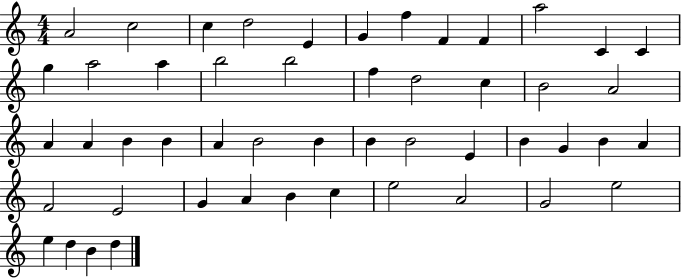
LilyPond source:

{
  \clef treble
  \numericTimeSignature
  \time 4/4
  \key c \major
  a'2 c''2 | c''4 d''2 e'4 | g'4 f''4 f'4 f'4 | a''2 c'4 c'4 | \break g''4 a''2 a''4 | b''2 b''2 | f''4 d''2 c''4 | b'2 a'2 | \break a'4 a'4 b'4 b'4 | a'4 b'2 b'4 | b'4 b'2 e'4 | b'4 g'4 b'4 a'4 | \break f'2 e'2 | g'4 a'4 b'4 c''4 | e''2 a'2 | g'2 e''2 | \break e''4 d''4 b'4 d''4 | \bar "|."
}